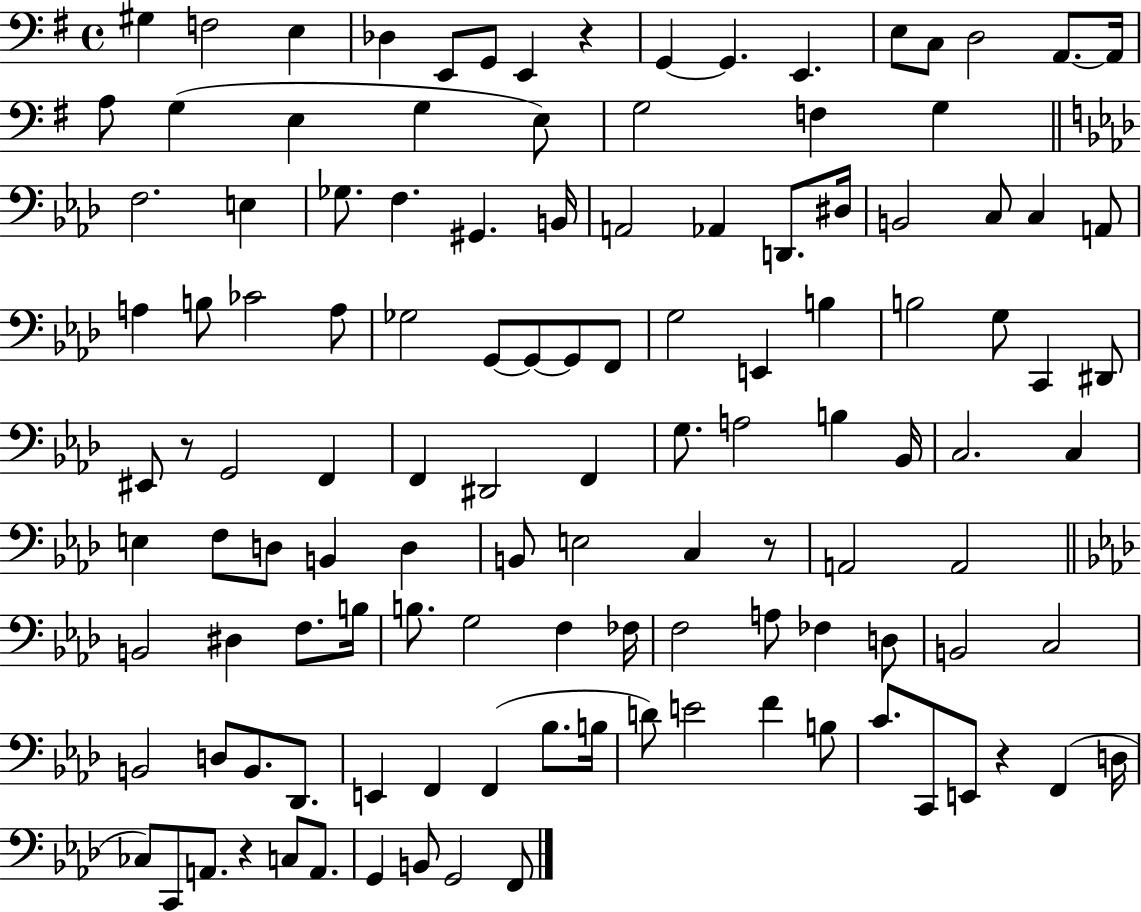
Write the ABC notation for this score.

X:1
T:
M:C
L:1/8
K:G clef=bass
^G,2 =F,4 E,2 | _D,2 E,, G,, E,,2 z2 | G,,2- G,,3 E,,3 | E, C, D,4 A,,3/2- A,,/2 |
A, (G,2 E,2 G,2 E,) | G,4 =F,2 G,2 ||
K:Ab clef=bass
F,6 =E,2 | _G,3/2 F,3 ^G,,3 =B,,/2 | =A,,4 _A,,2 =D,,3/2 ^D,/2 | =B,,4 C, C,2 =A,, |
=A,2 =B, _C4 =A, | _G,4 =G,,- =G,,- =G,, F,, | G,4 =E,,2 =B,2 | =B,4 G, C,,2 ^D,, |
^E,, z G,,4 F,,2 | F,,2 ^D,,4 F,,2 | G,3/2 =A,4 =B,2 _B,,/2 | C,6 C,2 |
=E,2 F, =D, =B,,2 =D,2 | =B,, =E,4 C,2 z | =A,,4 =A,,4 ||
K:Ab clef=bass
=B,,4 ^D,2 F,3/2 =B,/2 | =B,3/2 G,4 F,2 _F,/2 | F,4 =A, _F,2 =D, | =B,,4 C,4 |
=B,,4 =D, =B,,3/2 _D,,3/2 | =E,,2 F,,2 (F,,2 B,3/2 =B,/2 | =D) =E4 F2 =B, | C3/2 C,, =E,, z2 (F,,2 =D,/2 |
_C,) =C,, =A,,3/2 z2 =C, =A,,3/2 | G,,2 =B,, G,,4 F,, |]